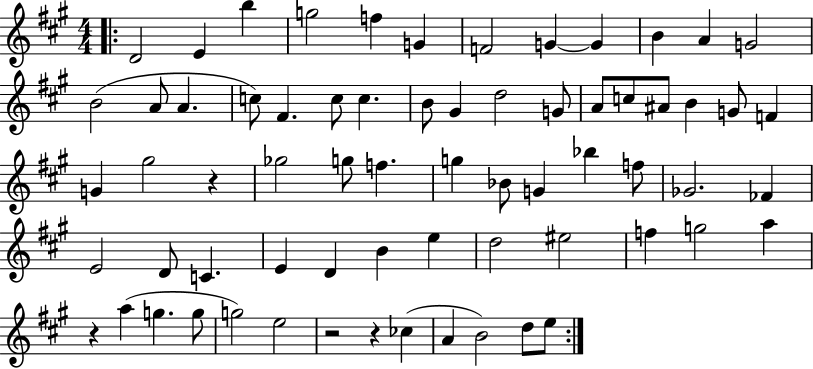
X:1
T:
M:4/4
L:1/8
K:A
|: D4 E2 b2 | =g4 =f2 =G2 | =F4 =G2- =G2 | B2 A2 =G4 |
(B4 A A3 | =c) F3 =c =c3 | B G2 d4 =G | A =c ^A B2 =G =F2 |
=G2 ^g4 z2 | _g4 =g =f3 | =g2 _B =G2 _b2 =f | _G6 _F2 |
E4 D =C3 | E2 D2 B2 e2 | d4 ^e4 | =f2 =g4 a2 |
z2 (a2 =g3 =g | =g4) e4 | z4 z2 (_c2 | A2 B4) d e :|